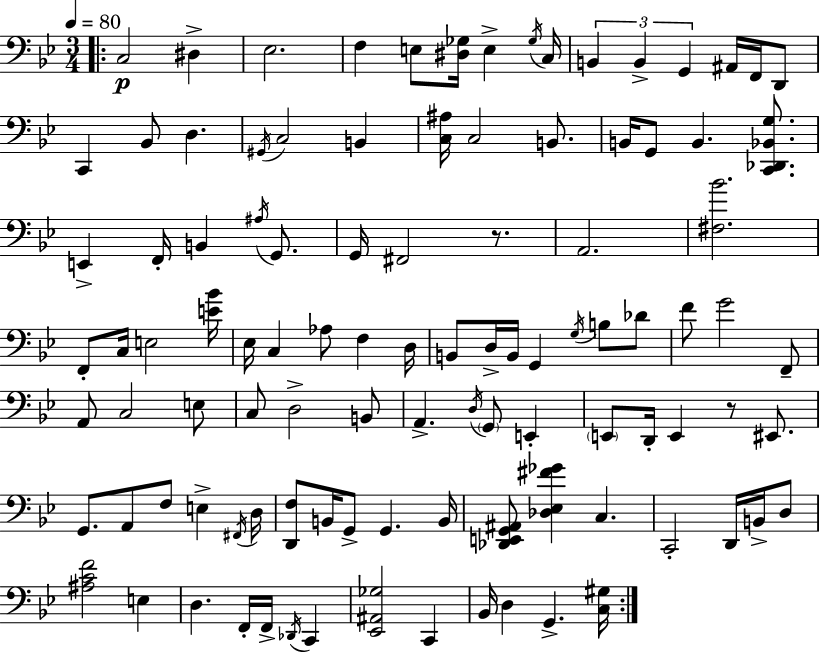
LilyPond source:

{
  \clef bass
  \numericTimeSignature
  \time 3/4
  \key bes \major
  \tempo 4 = 80
  \repeat volta 2 { \bar ".|:" c2\p dis4-> | ees2. | f4 e8 <dis ges>16 e4-> \acciaccatura { ges16 } c16 | \tuplet 3/2 { b,4 b,4-> g,4 } ais,16 f,16 d,8 | \break c,4 bes,8 d4. | \acciaccatura { gis,16 } c2 b,4 | <c ais>16 c2 b,8. | b,16 g,8 b,4. <c, des, bes, g>8. | \break e,4-> f,16-. b,4 \acciaccatura { ais16 } g,8. | g,16 fis,2 r8. | a,2. | <fis bes'>2. | \break f,8-. c16 e2 <e' bes'>16 | ees16 c4 aes8 f4 d16 | b,8 d16-> b,16 g,4 \acciaccatura { g16 } b8 des'8 | f'8 g'2 f,8-- | \break a,8 c2 e8 | c8 d2-> b,8 | a,4.-> \acciaccatura { d16 } \parenthesize g,8 e,4-. | \parenthesize e,8 d,16-. e,4 r8 eis,8. | \break g,8. a,8 f8 e4-> \acciaccatura { fis,16 } d16 | <d, f>8 b,16 g,8-> g,4. b,16 | <des, e, g, ais,>8 <des ees fis' ges'>4 c4. | c,2-. d,16 b,16-> d8 | \break <ais c' f'>2 e4 | d4. f,16-. f,16-> \acciaccatura { des,16 } c,4 | <ees, ais, ges>2 c,4 | bes,16 d4 g,4.-> <c gis>16 | \break }
}